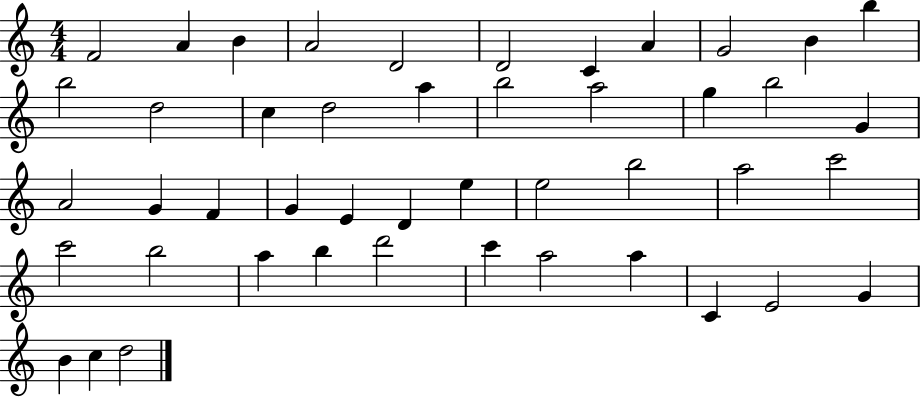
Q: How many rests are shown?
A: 0